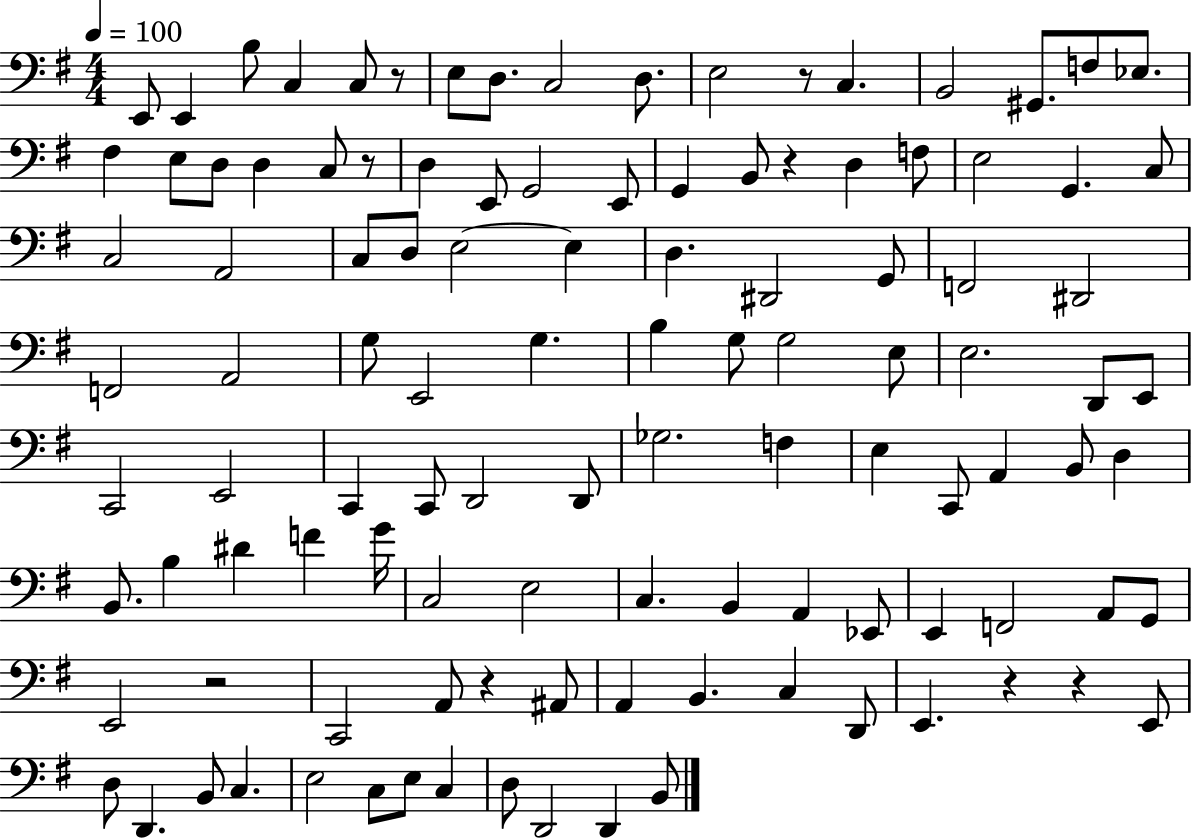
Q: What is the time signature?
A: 4/4